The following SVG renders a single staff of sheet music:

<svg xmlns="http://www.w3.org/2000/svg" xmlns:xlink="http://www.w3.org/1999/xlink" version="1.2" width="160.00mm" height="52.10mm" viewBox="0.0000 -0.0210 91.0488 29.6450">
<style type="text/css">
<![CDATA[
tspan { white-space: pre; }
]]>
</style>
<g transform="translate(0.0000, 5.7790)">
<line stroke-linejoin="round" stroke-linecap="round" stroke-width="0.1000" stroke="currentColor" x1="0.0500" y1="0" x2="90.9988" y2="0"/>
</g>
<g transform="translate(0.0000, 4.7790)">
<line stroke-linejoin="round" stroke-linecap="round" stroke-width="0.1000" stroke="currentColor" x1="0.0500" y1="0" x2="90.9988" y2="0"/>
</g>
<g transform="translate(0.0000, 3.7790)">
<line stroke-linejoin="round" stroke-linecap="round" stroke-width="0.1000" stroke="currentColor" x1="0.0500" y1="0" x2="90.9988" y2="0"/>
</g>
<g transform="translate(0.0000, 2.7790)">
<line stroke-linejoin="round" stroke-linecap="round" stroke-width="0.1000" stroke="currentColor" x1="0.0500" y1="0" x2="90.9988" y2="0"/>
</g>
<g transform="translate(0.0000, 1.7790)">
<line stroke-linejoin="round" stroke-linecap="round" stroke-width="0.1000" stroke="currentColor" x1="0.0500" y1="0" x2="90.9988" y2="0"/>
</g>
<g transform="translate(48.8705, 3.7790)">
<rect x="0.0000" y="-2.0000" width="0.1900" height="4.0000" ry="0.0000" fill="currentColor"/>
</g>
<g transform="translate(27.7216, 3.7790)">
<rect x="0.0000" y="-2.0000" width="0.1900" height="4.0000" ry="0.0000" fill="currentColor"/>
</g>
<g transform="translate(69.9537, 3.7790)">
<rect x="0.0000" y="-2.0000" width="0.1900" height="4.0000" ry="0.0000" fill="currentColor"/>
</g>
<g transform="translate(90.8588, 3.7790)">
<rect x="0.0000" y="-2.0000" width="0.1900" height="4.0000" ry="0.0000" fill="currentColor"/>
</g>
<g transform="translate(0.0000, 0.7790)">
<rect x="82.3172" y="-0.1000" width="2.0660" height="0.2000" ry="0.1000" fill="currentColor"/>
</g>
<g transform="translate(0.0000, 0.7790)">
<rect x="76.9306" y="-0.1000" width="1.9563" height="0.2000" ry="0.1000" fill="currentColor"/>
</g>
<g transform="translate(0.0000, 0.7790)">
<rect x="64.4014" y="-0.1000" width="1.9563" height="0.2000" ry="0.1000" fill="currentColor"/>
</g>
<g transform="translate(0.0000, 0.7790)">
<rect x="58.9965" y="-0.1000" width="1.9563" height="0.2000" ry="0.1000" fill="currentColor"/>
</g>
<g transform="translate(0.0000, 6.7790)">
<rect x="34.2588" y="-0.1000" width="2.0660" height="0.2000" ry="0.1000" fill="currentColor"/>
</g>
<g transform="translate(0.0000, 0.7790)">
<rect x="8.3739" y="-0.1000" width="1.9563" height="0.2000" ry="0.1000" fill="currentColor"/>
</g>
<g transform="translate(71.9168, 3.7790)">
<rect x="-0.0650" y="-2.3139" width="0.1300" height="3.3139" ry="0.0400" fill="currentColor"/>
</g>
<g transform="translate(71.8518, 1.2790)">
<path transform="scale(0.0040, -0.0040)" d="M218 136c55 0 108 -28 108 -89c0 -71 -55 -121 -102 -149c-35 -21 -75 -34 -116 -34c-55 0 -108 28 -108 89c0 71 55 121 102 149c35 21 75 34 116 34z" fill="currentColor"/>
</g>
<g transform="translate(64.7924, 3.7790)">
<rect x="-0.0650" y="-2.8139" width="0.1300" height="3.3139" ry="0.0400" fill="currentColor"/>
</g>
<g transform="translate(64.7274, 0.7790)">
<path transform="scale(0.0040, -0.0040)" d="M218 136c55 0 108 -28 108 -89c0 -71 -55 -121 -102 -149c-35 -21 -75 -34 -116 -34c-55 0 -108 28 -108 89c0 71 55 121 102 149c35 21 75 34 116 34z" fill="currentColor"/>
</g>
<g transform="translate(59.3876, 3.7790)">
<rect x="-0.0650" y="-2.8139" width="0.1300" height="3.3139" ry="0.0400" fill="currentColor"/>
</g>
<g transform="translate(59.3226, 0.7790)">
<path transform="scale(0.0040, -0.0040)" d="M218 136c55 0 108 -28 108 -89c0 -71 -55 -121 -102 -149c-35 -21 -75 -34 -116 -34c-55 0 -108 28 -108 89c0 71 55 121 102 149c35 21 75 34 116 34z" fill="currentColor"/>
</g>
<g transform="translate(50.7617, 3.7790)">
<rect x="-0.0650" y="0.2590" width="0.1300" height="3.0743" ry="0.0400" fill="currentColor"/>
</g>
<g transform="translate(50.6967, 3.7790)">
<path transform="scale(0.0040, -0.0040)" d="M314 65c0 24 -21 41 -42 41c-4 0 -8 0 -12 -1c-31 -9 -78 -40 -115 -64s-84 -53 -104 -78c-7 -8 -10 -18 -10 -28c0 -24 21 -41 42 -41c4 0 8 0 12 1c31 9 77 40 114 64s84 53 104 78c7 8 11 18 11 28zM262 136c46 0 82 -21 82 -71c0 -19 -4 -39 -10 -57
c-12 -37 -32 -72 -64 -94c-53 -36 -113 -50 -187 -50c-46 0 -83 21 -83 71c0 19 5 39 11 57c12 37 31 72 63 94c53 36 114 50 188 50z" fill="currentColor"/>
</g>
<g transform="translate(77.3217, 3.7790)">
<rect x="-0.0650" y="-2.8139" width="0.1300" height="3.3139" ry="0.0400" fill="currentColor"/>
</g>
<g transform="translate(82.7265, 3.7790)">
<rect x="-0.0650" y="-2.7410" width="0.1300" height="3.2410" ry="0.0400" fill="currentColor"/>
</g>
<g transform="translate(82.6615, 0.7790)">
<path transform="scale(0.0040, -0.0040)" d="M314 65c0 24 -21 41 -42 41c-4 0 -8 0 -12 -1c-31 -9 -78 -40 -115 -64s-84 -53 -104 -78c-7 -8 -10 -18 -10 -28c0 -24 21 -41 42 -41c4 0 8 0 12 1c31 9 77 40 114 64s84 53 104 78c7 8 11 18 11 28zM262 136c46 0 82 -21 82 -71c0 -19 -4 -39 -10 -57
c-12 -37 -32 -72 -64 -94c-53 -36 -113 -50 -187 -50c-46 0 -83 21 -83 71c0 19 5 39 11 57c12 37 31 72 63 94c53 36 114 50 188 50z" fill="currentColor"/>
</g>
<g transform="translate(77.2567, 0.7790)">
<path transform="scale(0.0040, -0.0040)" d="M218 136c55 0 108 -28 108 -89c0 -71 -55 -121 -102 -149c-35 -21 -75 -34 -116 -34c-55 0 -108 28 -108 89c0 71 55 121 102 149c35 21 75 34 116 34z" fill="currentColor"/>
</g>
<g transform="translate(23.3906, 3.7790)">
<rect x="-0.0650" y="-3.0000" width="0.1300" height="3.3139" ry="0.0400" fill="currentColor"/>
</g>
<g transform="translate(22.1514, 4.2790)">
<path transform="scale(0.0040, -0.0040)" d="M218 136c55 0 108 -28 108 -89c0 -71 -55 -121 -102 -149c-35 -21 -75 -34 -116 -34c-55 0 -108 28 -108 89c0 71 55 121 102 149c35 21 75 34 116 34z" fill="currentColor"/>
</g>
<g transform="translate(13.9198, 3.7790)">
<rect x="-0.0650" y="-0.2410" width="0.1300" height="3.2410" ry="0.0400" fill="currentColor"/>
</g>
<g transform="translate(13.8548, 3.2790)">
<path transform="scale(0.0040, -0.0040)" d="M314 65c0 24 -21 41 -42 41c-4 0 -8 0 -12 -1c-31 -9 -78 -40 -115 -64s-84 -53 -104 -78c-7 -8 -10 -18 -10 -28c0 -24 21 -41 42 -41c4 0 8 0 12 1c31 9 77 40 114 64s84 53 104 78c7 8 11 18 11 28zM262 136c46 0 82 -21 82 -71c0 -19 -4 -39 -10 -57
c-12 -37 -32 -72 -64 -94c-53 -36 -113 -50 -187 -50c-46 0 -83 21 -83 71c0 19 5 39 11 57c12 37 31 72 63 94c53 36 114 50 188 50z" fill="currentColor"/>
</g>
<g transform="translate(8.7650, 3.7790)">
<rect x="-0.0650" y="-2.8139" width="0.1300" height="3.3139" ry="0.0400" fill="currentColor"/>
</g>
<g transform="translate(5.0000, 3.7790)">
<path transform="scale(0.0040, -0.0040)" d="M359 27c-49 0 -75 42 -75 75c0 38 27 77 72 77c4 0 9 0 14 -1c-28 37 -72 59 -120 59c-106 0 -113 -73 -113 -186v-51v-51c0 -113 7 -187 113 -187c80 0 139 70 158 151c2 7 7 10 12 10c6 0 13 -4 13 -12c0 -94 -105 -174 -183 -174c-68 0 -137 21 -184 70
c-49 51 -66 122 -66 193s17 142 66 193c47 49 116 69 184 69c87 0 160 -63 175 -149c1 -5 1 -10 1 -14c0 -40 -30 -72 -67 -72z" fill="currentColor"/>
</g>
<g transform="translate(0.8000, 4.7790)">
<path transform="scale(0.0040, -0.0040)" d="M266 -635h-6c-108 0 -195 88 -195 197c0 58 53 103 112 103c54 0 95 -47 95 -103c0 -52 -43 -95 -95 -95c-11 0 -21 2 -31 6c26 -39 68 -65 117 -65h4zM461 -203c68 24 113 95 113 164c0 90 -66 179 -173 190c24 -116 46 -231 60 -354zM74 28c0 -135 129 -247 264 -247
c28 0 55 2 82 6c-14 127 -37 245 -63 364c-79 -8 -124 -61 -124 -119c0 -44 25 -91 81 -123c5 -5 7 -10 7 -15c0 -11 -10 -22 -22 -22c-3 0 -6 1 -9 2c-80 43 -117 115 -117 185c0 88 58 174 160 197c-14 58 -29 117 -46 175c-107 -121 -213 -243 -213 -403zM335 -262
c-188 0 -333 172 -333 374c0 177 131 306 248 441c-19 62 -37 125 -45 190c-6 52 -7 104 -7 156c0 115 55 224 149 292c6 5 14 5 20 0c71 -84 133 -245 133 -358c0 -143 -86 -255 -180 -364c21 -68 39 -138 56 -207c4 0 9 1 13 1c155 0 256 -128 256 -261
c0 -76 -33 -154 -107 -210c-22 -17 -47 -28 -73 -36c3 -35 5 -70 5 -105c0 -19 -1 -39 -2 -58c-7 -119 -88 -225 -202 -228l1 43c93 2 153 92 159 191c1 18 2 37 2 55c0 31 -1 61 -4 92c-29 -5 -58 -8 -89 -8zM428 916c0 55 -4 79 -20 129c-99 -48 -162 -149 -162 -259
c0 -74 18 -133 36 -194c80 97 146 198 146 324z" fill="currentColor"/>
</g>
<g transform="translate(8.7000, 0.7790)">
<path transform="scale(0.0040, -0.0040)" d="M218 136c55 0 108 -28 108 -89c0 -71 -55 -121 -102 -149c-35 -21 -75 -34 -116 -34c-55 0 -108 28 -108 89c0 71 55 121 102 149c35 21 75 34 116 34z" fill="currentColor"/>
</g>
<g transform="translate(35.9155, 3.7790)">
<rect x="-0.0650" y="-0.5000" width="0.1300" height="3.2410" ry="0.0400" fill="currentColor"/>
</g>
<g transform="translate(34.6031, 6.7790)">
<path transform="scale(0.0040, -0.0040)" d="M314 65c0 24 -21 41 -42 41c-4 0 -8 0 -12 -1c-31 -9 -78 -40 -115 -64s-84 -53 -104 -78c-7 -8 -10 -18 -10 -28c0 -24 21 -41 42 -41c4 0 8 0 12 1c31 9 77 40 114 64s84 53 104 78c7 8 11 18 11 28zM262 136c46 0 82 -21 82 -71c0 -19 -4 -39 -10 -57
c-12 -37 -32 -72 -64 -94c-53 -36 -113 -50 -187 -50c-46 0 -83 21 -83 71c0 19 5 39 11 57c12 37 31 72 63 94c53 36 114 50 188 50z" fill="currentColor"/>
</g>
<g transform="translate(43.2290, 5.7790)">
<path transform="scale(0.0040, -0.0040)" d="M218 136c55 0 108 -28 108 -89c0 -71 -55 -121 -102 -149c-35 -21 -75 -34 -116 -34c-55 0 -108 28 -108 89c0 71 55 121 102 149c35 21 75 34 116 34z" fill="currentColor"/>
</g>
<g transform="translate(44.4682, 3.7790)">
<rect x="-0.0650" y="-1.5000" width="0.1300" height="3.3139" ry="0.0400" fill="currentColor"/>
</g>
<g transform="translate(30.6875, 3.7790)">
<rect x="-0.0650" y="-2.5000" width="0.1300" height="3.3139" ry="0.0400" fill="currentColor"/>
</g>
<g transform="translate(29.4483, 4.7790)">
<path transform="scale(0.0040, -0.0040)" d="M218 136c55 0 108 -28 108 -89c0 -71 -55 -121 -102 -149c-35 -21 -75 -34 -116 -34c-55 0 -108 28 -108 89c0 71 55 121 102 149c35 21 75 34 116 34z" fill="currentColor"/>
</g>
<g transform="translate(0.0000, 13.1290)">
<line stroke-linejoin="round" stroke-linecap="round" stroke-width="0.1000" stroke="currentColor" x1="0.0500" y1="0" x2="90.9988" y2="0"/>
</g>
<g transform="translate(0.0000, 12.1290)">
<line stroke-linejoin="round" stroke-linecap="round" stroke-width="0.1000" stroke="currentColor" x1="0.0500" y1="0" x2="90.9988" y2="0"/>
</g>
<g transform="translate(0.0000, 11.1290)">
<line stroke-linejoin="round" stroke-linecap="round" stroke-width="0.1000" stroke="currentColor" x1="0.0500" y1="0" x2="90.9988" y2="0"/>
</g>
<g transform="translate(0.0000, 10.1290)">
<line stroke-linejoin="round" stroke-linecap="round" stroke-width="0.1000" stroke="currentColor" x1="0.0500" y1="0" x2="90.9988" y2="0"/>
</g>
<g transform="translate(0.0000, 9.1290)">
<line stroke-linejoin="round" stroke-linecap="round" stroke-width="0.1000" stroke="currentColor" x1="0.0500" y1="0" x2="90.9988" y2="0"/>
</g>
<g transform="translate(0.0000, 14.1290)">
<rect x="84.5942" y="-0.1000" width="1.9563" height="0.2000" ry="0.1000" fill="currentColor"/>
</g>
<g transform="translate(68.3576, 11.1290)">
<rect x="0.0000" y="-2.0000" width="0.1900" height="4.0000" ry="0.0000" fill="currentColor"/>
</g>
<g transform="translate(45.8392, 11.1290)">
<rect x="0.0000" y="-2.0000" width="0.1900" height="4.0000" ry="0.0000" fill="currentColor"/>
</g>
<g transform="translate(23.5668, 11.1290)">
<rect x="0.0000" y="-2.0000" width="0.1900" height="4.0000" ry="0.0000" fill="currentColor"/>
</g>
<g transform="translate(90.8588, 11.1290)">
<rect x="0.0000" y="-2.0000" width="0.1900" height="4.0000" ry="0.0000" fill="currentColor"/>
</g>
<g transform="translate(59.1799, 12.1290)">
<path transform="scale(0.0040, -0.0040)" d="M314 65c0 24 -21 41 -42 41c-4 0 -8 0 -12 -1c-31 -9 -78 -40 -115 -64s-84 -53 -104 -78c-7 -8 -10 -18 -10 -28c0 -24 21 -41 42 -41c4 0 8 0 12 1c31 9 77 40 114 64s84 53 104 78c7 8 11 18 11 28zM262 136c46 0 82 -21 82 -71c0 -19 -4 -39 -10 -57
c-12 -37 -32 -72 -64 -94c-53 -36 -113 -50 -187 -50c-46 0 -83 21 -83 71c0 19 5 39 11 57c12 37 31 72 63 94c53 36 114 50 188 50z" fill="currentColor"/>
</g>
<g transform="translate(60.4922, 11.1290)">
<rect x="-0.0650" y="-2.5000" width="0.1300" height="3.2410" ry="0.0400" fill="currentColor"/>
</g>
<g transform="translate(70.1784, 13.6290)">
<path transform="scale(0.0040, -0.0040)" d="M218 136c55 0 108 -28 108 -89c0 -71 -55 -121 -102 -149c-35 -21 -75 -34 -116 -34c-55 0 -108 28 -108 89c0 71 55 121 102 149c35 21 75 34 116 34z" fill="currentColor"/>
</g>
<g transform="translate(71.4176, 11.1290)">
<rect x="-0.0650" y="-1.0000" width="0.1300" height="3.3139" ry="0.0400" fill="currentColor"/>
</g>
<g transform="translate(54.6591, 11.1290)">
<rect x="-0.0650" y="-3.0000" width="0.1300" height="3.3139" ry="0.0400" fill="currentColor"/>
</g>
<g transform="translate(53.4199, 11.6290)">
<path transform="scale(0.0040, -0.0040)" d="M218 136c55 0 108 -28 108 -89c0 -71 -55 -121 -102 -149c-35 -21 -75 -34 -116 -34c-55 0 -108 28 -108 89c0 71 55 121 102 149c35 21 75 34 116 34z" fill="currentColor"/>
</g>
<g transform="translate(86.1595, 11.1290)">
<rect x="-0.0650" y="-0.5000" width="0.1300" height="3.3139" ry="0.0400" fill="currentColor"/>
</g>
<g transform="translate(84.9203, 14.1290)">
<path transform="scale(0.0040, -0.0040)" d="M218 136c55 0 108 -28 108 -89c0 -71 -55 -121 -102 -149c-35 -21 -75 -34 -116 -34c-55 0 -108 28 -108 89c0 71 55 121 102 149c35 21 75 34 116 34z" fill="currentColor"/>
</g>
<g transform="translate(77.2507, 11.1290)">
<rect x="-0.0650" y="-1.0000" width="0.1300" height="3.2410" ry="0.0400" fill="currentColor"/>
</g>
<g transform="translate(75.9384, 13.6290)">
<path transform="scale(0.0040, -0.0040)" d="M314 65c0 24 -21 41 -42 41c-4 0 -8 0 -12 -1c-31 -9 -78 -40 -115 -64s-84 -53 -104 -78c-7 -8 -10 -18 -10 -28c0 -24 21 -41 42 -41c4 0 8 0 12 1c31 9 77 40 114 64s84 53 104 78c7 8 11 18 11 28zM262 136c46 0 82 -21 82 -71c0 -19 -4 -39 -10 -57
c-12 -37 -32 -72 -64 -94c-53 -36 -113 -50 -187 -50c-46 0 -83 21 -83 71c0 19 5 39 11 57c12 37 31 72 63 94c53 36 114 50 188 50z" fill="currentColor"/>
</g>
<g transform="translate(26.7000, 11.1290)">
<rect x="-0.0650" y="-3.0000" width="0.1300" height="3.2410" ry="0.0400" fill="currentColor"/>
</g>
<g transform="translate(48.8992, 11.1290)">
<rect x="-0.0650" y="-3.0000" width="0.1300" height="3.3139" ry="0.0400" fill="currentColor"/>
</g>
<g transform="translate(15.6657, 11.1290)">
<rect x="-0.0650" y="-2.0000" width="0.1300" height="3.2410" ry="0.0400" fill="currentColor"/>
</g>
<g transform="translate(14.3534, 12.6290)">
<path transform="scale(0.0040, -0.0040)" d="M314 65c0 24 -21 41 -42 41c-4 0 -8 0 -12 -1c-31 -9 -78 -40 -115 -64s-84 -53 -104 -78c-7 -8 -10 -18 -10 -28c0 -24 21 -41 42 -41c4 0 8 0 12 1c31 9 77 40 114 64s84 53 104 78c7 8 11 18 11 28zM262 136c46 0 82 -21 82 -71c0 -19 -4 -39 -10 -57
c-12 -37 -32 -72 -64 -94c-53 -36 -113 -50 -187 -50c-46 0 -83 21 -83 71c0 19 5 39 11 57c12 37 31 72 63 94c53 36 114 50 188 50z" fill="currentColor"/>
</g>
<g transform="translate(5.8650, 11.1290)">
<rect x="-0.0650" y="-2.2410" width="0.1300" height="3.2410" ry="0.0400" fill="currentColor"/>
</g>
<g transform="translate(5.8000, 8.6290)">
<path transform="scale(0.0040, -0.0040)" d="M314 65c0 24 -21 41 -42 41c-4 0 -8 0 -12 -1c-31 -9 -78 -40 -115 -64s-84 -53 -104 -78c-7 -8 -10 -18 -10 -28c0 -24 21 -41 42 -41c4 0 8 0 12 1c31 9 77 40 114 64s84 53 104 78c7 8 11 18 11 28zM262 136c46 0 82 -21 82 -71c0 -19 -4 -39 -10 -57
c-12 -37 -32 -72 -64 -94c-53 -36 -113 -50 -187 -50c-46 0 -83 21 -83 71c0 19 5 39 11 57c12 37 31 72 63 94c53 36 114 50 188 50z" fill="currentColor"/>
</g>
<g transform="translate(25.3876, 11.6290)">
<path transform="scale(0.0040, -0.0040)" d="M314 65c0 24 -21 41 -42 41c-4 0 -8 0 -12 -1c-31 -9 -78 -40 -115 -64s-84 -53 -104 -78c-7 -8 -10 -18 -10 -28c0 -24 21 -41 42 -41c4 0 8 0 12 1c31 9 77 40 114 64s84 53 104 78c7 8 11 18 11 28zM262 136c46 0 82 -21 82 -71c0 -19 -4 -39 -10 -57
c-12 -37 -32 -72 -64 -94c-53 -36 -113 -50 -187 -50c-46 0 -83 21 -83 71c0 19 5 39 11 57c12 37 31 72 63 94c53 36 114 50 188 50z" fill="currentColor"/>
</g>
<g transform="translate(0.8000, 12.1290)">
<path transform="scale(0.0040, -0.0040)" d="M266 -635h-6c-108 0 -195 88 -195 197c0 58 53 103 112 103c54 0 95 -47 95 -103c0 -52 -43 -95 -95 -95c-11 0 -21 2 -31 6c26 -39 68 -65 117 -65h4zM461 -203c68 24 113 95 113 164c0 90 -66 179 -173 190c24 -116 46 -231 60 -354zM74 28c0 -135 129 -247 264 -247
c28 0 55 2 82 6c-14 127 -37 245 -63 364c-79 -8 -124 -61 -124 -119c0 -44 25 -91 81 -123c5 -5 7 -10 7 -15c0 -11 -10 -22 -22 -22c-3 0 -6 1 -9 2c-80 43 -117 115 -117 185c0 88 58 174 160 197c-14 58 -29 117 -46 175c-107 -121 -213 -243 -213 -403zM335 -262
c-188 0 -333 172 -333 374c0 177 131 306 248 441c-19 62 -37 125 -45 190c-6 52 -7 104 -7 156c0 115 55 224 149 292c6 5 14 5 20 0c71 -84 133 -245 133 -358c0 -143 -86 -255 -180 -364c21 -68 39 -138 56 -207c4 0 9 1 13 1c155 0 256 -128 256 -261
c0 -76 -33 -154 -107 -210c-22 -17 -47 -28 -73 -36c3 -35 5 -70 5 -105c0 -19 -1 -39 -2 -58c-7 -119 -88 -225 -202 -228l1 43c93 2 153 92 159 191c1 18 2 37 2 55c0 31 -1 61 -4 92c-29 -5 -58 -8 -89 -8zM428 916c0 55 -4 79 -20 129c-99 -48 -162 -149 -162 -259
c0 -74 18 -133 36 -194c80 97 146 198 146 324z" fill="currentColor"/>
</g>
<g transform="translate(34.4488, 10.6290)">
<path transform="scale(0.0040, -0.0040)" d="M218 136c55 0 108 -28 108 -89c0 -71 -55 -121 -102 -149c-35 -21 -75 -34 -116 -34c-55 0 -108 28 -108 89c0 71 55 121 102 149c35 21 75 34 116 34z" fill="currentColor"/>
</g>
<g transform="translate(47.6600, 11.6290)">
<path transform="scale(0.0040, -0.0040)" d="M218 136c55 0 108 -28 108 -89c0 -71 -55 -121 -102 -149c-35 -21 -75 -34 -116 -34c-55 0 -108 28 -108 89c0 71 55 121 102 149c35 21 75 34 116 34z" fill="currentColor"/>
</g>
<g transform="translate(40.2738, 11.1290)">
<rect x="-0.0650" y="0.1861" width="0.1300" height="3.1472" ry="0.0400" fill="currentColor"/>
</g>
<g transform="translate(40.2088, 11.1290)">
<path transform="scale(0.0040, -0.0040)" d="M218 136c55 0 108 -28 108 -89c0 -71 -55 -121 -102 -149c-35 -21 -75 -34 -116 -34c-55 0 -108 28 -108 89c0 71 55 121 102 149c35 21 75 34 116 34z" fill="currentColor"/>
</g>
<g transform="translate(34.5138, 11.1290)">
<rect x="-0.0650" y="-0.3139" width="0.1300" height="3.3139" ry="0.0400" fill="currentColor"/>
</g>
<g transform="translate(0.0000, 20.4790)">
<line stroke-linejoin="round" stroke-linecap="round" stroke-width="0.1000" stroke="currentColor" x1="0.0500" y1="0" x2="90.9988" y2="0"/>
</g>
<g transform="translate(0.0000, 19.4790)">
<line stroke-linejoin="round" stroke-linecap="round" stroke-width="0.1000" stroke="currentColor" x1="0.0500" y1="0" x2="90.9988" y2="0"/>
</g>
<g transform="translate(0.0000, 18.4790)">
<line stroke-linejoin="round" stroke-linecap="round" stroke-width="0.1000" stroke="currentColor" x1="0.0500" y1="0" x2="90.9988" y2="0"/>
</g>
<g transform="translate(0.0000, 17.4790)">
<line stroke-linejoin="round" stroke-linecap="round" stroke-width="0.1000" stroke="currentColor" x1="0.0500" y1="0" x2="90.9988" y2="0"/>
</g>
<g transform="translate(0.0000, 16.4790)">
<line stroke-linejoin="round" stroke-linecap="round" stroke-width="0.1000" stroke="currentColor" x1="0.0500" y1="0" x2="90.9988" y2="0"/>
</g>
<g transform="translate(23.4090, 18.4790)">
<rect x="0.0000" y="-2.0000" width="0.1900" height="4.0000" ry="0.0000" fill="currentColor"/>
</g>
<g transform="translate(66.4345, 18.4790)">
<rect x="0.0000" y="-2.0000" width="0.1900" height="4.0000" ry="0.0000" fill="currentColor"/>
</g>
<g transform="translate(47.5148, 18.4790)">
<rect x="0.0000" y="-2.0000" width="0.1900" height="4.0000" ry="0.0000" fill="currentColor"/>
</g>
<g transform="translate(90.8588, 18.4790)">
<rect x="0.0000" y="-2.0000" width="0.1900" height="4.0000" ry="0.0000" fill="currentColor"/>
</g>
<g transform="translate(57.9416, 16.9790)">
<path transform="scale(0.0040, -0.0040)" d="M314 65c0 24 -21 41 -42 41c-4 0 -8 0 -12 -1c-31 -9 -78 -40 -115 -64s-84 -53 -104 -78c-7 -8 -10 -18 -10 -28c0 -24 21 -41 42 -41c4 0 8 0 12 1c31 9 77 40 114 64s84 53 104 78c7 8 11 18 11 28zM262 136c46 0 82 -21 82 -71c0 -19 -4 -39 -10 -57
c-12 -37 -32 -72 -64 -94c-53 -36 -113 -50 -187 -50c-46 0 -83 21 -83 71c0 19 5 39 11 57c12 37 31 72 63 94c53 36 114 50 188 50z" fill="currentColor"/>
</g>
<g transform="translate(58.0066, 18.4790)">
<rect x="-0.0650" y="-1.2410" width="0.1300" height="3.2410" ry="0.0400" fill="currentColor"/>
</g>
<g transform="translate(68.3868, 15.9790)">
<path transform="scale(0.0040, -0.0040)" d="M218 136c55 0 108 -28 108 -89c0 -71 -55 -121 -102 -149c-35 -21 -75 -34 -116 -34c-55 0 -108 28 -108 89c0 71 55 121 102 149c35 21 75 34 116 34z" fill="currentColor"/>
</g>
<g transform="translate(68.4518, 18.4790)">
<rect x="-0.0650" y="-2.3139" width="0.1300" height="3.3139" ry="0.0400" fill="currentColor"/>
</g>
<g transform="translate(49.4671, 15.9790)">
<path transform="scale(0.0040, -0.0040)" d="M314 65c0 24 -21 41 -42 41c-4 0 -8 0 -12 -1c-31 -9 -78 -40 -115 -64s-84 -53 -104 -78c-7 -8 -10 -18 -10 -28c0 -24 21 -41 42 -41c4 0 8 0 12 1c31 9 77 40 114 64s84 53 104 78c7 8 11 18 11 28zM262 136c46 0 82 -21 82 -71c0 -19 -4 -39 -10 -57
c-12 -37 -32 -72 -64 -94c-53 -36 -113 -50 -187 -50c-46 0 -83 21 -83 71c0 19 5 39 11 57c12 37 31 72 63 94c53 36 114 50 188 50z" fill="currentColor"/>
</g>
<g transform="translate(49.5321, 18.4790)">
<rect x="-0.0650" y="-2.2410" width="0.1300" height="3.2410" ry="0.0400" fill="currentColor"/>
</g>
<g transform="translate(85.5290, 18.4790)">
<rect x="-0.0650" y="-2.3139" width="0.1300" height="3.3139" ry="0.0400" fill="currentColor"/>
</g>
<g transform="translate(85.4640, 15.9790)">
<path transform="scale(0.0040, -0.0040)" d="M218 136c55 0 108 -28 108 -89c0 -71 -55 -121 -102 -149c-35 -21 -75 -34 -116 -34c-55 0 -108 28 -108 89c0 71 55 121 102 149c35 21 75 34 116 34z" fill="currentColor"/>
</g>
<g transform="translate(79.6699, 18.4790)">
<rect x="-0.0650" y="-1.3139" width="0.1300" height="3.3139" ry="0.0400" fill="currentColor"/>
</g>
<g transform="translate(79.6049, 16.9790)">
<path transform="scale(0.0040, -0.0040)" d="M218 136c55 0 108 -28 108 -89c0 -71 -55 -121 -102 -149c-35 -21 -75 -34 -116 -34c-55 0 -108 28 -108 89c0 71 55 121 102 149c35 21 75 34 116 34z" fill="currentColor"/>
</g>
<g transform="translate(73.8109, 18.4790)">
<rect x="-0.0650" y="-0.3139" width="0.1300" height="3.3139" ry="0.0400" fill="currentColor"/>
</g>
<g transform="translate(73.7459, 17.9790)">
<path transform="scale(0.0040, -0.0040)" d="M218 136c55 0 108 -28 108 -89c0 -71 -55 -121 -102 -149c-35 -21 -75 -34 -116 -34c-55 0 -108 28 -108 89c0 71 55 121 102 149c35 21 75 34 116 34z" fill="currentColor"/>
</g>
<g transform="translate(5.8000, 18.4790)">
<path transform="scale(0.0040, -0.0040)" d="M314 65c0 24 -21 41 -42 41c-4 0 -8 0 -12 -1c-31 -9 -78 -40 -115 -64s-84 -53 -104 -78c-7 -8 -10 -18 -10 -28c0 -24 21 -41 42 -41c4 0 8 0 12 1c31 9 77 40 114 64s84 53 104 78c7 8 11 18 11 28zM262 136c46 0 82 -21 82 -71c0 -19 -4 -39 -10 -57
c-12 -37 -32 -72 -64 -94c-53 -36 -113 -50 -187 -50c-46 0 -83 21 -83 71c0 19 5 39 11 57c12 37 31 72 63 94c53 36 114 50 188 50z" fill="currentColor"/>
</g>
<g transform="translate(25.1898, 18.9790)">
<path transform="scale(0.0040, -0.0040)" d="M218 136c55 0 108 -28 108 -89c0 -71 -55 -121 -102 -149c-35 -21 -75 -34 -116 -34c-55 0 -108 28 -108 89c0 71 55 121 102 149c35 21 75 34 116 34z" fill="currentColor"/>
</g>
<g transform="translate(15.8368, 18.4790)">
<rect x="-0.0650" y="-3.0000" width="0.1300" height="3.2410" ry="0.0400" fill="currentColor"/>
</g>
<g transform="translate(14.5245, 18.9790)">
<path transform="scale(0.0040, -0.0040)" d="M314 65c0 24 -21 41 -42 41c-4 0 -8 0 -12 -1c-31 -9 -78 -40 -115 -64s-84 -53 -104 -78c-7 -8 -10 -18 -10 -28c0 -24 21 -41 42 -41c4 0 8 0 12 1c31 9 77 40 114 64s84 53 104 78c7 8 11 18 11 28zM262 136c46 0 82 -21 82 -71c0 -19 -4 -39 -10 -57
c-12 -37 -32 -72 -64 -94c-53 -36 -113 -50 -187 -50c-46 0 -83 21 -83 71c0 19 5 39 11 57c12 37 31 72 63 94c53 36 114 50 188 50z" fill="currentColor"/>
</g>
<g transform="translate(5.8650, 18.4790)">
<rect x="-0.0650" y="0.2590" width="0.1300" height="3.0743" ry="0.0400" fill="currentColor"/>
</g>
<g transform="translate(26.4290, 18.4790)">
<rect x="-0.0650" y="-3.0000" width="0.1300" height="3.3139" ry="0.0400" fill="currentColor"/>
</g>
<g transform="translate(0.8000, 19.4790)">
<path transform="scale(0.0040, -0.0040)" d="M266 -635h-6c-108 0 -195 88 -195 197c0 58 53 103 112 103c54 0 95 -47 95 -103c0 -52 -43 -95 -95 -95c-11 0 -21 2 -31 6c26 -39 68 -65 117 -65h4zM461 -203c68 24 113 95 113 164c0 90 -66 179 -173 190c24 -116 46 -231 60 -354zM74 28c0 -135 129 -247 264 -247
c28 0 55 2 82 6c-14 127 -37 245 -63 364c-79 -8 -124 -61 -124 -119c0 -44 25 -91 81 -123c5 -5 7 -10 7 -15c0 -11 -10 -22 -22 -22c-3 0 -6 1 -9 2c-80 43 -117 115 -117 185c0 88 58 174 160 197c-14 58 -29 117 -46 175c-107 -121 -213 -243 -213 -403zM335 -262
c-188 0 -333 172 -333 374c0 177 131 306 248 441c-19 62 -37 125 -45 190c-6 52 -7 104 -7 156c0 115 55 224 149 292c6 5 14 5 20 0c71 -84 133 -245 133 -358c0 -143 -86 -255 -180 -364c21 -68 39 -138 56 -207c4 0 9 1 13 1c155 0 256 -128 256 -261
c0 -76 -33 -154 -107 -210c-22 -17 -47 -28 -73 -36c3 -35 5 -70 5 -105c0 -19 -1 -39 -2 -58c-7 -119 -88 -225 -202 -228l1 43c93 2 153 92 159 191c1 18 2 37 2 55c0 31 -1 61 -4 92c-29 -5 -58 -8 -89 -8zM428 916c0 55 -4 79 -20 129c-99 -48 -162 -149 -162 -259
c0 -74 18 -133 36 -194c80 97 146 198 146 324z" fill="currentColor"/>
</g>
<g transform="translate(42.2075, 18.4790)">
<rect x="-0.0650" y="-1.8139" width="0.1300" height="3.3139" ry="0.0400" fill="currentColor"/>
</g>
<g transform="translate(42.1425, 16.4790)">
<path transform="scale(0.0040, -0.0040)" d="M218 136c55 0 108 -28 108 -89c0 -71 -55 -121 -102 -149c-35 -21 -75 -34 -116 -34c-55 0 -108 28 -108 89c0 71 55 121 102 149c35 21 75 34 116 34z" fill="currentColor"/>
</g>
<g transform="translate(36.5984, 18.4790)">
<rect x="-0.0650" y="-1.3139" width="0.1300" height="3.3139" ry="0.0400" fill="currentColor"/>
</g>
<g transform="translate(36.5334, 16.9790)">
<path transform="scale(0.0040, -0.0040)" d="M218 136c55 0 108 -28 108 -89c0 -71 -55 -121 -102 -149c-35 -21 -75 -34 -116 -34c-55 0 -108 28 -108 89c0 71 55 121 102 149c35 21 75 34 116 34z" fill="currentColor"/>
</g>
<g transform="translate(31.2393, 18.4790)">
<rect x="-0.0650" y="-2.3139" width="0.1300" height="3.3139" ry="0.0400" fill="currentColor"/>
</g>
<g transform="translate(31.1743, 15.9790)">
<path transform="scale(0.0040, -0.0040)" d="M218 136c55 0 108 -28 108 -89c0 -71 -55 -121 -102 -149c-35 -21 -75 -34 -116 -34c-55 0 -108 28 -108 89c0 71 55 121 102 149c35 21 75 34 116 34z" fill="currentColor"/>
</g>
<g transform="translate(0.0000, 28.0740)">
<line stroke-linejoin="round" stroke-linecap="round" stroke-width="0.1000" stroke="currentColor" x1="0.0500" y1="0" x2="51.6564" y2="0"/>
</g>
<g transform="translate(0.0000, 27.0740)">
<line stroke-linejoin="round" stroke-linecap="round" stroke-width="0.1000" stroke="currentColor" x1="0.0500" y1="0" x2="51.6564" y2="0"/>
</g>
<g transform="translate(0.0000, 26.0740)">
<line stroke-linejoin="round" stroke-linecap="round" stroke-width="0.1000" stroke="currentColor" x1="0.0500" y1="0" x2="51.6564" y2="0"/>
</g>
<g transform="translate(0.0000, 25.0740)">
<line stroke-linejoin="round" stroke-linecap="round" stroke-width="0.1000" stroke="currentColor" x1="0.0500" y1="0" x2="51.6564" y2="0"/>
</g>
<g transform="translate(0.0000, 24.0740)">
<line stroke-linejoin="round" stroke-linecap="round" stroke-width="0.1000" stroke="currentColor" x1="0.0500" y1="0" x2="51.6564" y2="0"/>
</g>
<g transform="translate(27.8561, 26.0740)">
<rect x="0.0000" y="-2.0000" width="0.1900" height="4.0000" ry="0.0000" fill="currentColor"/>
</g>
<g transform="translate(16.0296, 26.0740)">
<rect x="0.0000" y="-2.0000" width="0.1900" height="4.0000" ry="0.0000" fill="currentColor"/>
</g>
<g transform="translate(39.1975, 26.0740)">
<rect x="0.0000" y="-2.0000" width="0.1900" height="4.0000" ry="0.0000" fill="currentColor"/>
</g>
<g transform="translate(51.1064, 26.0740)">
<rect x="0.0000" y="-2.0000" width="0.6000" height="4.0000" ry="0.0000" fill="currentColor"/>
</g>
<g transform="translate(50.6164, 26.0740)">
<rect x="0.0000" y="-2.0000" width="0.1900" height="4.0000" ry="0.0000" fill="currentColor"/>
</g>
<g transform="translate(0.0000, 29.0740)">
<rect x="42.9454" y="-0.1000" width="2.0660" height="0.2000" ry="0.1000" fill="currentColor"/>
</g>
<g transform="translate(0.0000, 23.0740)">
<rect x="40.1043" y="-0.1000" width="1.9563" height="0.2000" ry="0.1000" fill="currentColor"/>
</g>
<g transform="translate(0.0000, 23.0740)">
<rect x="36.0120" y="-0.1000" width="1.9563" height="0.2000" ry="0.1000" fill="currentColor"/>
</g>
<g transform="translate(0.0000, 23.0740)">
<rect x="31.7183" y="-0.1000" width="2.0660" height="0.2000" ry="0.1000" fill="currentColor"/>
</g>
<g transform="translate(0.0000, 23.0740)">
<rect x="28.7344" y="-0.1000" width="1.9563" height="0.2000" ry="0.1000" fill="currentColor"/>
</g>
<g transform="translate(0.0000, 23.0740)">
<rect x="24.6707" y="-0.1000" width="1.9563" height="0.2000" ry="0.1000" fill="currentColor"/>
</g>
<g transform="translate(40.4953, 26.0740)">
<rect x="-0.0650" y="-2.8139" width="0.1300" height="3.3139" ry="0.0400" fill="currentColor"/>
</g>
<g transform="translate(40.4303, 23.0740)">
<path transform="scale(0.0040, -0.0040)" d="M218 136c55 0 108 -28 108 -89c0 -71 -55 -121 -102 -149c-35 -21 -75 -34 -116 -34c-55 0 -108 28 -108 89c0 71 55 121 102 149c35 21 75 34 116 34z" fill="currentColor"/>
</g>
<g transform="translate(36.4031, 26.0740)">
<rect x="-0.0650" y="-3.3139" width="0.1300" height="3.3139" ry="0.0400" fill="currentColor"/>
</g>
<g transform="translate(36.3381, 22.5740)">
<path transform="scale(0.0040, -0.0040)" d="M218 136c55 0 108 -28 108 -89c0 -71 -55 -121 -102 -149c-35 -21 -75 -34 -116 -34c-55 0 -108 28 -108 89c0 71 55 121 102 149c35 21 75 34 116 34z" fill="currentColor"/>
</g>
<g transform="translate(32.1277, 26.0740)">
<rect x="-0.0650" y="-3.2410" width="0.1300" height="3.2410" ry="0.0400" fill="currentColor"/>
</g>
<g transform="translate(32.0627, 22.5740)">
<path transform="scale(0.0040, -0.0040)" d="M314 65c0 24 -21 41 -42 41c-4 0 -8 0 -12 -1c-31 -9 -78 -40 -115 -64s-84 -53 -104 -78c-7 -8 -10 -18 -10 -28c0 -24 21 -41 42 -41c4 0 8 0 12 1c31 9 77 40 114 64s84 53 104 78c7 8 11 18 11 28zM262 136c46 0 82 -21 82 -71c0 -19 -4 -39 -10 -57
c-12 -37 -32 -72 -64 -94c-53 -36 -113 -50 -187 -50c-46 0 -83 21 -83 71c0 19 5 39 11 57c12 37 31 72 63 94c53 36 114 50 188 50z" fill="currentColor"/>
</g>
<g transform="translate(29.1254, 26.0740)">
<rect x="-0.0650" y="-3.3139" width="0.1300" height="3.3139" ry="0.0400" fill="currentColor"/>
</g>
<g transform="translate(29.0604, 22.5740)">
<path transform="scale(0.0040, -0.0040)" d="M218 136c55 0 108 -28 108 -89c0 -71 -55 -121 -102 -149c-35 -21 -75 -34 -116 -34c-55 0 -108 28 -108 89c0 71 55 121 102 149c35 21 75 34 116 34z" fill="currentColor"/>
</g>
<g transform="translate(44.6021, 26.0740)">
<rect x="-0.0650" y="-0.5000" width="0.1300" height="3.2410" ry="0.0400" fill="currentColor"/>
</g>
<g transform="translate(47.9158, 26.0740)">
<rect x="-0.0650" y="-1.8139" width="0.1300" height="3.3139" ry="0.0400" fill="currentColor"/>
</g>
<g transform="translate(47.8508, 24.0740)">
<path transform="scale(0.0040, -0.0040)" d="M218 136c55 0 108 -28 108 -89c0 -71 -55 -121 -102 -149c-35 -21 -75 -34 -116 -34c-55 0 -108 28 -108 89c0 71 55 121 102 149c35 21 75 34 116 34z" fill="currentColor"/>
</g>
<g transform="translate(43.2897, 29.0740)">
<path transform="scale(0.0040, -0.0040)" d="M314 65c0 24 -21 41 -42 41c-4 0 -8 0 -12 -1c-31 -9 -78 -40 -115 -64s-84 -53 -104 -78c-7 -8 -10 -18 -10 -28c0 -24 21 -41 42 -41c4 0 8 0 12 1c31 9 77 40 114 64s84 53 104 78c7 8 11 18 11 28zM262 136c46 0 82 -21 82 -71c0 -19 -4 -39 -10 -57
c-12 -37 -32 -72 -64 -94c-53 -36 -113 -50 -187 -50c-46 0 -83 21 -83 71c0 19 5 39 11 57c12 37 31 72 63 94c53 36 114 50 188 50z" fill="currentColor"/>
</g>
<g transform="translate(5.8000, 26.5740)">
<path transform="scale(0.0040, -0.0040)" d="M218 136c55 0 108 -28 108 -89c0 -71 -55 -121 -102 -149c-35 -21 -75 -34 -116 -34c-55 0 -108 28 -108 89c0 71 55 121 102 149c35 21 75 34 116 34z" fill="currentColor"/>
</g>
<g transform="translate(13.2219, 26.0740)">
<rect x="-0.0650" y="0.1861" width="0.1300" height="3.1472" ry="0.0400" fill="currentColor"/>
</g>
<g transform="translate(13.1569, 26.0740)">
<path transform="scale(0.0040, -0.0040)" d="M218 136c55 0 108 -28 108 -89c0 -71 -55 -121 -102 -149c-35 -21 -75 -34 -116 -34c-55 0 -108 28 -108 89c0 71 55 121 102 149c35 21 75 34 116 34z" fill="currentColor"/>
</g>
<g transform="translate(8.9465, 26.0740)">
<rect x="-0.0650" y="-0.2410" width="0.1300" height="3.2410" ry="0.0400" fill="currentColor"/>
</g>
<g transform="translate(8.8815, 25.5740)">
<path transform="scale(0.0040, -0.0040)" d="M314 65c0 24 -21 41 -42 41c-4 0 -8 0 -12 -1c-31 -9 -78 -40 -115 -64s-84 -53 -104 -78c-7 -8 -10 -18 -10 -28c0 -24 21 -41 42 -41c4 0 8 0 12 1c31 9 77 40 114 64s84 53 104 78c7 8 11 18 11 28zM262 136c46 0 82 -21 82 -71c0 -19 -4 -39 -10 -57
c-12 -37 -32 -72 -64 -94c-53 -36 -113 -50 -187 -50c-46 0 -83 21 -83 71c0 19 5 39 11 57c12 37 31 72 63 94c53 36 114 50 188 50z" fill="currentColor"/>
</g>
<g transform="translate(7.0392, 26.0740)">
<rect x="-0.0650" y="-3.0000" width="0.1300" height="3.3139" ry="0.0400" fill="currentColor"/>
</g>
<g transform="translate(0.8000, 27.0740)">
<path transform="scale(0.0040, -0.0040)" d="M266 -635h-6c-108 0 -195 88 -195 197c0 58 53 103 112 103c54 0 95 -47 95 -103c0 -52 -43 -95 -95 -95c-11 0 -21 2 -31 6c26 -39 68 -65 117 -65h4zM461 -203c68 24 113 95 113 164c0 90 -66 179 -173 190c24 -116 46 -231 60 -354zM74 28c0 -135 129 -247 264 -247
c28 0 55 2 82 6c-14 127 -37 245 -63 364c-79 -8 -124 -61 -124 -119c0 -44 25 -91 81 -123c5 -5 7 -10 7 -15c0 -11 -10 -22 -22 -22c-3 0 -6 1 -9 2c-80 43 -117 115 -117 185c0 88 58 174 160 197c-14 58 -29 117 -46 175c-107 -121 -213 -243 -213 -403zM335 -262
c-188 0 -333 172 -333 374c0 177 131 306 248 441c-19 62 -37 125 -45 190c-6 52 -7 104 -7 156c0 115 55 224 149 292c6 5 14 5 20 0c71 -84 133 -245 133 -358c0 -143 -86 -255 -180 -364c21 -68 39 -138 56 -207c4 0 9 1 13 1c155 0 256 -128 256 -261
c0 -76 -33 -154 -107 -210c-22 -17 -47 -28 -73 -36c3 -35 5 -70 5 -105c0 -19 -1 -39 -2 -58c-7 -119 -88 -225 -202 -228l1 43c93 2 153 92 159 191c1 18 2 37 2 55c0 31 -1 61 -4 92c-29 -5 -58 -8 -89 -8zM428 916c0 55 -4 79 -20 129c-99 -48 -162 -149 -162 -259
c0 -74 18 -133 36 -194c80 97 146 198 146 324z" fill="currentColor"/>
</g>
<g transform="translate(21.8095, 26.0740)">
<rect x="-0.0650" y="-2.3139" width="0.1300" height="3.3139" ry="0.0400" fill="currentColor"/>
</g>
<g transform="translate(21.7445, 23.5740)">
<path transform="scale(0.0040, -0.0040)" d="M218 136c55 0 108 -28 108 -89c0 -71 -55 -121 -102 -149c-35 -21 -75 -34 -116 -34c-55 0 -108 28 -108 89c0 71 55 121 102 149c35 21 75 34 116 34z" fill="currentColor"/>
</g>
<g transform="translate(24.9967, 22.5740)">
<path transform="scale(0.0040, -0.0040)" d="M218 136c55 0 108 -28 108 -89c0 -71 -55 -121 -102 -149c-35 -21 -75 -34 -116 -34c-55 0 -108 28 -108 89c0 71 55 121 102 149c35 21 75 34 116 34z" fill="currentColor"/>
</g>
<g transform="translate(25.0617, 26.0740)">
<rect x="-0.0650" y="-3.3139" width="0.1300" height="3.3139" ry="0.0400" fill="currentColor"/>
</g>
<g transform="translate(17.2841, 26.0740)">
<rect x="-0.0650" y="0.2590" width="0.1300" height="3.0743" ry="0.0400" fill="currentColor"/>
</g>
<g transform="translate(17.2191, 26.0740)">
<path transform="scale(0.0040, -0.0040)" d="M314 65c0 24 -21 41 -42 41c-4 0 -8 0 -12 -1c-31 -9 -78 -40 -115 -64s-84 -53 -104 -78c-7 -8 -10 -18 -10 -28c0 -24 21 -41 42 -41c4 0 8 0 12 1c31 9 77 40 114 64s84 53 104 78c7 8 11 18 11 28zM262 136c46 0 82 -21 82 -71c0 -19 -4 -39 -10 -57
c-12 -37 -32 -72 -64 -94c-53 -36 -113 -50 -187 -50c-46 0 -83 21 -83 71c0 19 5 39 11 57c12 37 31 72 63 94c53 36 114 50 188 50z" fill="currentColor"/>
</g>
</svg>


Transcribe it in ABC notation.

X:1
T:
M:C
L:1/8
K:C
a2 c4 A2 | G2 C4 E2 | B4 a2 a2 | g2 a2 a4 |
g4 F4 | A4 c2 B2 | A2 A2 G4 | D2 D4 C2 |
B4 A4 | A2 g2 e2 f2 | g4 e4 | g2 c2 e2 g2 |
A2 c4 B2 | B4 g2 b2 | b2 b4 b2 | a2 C4 f2 |]